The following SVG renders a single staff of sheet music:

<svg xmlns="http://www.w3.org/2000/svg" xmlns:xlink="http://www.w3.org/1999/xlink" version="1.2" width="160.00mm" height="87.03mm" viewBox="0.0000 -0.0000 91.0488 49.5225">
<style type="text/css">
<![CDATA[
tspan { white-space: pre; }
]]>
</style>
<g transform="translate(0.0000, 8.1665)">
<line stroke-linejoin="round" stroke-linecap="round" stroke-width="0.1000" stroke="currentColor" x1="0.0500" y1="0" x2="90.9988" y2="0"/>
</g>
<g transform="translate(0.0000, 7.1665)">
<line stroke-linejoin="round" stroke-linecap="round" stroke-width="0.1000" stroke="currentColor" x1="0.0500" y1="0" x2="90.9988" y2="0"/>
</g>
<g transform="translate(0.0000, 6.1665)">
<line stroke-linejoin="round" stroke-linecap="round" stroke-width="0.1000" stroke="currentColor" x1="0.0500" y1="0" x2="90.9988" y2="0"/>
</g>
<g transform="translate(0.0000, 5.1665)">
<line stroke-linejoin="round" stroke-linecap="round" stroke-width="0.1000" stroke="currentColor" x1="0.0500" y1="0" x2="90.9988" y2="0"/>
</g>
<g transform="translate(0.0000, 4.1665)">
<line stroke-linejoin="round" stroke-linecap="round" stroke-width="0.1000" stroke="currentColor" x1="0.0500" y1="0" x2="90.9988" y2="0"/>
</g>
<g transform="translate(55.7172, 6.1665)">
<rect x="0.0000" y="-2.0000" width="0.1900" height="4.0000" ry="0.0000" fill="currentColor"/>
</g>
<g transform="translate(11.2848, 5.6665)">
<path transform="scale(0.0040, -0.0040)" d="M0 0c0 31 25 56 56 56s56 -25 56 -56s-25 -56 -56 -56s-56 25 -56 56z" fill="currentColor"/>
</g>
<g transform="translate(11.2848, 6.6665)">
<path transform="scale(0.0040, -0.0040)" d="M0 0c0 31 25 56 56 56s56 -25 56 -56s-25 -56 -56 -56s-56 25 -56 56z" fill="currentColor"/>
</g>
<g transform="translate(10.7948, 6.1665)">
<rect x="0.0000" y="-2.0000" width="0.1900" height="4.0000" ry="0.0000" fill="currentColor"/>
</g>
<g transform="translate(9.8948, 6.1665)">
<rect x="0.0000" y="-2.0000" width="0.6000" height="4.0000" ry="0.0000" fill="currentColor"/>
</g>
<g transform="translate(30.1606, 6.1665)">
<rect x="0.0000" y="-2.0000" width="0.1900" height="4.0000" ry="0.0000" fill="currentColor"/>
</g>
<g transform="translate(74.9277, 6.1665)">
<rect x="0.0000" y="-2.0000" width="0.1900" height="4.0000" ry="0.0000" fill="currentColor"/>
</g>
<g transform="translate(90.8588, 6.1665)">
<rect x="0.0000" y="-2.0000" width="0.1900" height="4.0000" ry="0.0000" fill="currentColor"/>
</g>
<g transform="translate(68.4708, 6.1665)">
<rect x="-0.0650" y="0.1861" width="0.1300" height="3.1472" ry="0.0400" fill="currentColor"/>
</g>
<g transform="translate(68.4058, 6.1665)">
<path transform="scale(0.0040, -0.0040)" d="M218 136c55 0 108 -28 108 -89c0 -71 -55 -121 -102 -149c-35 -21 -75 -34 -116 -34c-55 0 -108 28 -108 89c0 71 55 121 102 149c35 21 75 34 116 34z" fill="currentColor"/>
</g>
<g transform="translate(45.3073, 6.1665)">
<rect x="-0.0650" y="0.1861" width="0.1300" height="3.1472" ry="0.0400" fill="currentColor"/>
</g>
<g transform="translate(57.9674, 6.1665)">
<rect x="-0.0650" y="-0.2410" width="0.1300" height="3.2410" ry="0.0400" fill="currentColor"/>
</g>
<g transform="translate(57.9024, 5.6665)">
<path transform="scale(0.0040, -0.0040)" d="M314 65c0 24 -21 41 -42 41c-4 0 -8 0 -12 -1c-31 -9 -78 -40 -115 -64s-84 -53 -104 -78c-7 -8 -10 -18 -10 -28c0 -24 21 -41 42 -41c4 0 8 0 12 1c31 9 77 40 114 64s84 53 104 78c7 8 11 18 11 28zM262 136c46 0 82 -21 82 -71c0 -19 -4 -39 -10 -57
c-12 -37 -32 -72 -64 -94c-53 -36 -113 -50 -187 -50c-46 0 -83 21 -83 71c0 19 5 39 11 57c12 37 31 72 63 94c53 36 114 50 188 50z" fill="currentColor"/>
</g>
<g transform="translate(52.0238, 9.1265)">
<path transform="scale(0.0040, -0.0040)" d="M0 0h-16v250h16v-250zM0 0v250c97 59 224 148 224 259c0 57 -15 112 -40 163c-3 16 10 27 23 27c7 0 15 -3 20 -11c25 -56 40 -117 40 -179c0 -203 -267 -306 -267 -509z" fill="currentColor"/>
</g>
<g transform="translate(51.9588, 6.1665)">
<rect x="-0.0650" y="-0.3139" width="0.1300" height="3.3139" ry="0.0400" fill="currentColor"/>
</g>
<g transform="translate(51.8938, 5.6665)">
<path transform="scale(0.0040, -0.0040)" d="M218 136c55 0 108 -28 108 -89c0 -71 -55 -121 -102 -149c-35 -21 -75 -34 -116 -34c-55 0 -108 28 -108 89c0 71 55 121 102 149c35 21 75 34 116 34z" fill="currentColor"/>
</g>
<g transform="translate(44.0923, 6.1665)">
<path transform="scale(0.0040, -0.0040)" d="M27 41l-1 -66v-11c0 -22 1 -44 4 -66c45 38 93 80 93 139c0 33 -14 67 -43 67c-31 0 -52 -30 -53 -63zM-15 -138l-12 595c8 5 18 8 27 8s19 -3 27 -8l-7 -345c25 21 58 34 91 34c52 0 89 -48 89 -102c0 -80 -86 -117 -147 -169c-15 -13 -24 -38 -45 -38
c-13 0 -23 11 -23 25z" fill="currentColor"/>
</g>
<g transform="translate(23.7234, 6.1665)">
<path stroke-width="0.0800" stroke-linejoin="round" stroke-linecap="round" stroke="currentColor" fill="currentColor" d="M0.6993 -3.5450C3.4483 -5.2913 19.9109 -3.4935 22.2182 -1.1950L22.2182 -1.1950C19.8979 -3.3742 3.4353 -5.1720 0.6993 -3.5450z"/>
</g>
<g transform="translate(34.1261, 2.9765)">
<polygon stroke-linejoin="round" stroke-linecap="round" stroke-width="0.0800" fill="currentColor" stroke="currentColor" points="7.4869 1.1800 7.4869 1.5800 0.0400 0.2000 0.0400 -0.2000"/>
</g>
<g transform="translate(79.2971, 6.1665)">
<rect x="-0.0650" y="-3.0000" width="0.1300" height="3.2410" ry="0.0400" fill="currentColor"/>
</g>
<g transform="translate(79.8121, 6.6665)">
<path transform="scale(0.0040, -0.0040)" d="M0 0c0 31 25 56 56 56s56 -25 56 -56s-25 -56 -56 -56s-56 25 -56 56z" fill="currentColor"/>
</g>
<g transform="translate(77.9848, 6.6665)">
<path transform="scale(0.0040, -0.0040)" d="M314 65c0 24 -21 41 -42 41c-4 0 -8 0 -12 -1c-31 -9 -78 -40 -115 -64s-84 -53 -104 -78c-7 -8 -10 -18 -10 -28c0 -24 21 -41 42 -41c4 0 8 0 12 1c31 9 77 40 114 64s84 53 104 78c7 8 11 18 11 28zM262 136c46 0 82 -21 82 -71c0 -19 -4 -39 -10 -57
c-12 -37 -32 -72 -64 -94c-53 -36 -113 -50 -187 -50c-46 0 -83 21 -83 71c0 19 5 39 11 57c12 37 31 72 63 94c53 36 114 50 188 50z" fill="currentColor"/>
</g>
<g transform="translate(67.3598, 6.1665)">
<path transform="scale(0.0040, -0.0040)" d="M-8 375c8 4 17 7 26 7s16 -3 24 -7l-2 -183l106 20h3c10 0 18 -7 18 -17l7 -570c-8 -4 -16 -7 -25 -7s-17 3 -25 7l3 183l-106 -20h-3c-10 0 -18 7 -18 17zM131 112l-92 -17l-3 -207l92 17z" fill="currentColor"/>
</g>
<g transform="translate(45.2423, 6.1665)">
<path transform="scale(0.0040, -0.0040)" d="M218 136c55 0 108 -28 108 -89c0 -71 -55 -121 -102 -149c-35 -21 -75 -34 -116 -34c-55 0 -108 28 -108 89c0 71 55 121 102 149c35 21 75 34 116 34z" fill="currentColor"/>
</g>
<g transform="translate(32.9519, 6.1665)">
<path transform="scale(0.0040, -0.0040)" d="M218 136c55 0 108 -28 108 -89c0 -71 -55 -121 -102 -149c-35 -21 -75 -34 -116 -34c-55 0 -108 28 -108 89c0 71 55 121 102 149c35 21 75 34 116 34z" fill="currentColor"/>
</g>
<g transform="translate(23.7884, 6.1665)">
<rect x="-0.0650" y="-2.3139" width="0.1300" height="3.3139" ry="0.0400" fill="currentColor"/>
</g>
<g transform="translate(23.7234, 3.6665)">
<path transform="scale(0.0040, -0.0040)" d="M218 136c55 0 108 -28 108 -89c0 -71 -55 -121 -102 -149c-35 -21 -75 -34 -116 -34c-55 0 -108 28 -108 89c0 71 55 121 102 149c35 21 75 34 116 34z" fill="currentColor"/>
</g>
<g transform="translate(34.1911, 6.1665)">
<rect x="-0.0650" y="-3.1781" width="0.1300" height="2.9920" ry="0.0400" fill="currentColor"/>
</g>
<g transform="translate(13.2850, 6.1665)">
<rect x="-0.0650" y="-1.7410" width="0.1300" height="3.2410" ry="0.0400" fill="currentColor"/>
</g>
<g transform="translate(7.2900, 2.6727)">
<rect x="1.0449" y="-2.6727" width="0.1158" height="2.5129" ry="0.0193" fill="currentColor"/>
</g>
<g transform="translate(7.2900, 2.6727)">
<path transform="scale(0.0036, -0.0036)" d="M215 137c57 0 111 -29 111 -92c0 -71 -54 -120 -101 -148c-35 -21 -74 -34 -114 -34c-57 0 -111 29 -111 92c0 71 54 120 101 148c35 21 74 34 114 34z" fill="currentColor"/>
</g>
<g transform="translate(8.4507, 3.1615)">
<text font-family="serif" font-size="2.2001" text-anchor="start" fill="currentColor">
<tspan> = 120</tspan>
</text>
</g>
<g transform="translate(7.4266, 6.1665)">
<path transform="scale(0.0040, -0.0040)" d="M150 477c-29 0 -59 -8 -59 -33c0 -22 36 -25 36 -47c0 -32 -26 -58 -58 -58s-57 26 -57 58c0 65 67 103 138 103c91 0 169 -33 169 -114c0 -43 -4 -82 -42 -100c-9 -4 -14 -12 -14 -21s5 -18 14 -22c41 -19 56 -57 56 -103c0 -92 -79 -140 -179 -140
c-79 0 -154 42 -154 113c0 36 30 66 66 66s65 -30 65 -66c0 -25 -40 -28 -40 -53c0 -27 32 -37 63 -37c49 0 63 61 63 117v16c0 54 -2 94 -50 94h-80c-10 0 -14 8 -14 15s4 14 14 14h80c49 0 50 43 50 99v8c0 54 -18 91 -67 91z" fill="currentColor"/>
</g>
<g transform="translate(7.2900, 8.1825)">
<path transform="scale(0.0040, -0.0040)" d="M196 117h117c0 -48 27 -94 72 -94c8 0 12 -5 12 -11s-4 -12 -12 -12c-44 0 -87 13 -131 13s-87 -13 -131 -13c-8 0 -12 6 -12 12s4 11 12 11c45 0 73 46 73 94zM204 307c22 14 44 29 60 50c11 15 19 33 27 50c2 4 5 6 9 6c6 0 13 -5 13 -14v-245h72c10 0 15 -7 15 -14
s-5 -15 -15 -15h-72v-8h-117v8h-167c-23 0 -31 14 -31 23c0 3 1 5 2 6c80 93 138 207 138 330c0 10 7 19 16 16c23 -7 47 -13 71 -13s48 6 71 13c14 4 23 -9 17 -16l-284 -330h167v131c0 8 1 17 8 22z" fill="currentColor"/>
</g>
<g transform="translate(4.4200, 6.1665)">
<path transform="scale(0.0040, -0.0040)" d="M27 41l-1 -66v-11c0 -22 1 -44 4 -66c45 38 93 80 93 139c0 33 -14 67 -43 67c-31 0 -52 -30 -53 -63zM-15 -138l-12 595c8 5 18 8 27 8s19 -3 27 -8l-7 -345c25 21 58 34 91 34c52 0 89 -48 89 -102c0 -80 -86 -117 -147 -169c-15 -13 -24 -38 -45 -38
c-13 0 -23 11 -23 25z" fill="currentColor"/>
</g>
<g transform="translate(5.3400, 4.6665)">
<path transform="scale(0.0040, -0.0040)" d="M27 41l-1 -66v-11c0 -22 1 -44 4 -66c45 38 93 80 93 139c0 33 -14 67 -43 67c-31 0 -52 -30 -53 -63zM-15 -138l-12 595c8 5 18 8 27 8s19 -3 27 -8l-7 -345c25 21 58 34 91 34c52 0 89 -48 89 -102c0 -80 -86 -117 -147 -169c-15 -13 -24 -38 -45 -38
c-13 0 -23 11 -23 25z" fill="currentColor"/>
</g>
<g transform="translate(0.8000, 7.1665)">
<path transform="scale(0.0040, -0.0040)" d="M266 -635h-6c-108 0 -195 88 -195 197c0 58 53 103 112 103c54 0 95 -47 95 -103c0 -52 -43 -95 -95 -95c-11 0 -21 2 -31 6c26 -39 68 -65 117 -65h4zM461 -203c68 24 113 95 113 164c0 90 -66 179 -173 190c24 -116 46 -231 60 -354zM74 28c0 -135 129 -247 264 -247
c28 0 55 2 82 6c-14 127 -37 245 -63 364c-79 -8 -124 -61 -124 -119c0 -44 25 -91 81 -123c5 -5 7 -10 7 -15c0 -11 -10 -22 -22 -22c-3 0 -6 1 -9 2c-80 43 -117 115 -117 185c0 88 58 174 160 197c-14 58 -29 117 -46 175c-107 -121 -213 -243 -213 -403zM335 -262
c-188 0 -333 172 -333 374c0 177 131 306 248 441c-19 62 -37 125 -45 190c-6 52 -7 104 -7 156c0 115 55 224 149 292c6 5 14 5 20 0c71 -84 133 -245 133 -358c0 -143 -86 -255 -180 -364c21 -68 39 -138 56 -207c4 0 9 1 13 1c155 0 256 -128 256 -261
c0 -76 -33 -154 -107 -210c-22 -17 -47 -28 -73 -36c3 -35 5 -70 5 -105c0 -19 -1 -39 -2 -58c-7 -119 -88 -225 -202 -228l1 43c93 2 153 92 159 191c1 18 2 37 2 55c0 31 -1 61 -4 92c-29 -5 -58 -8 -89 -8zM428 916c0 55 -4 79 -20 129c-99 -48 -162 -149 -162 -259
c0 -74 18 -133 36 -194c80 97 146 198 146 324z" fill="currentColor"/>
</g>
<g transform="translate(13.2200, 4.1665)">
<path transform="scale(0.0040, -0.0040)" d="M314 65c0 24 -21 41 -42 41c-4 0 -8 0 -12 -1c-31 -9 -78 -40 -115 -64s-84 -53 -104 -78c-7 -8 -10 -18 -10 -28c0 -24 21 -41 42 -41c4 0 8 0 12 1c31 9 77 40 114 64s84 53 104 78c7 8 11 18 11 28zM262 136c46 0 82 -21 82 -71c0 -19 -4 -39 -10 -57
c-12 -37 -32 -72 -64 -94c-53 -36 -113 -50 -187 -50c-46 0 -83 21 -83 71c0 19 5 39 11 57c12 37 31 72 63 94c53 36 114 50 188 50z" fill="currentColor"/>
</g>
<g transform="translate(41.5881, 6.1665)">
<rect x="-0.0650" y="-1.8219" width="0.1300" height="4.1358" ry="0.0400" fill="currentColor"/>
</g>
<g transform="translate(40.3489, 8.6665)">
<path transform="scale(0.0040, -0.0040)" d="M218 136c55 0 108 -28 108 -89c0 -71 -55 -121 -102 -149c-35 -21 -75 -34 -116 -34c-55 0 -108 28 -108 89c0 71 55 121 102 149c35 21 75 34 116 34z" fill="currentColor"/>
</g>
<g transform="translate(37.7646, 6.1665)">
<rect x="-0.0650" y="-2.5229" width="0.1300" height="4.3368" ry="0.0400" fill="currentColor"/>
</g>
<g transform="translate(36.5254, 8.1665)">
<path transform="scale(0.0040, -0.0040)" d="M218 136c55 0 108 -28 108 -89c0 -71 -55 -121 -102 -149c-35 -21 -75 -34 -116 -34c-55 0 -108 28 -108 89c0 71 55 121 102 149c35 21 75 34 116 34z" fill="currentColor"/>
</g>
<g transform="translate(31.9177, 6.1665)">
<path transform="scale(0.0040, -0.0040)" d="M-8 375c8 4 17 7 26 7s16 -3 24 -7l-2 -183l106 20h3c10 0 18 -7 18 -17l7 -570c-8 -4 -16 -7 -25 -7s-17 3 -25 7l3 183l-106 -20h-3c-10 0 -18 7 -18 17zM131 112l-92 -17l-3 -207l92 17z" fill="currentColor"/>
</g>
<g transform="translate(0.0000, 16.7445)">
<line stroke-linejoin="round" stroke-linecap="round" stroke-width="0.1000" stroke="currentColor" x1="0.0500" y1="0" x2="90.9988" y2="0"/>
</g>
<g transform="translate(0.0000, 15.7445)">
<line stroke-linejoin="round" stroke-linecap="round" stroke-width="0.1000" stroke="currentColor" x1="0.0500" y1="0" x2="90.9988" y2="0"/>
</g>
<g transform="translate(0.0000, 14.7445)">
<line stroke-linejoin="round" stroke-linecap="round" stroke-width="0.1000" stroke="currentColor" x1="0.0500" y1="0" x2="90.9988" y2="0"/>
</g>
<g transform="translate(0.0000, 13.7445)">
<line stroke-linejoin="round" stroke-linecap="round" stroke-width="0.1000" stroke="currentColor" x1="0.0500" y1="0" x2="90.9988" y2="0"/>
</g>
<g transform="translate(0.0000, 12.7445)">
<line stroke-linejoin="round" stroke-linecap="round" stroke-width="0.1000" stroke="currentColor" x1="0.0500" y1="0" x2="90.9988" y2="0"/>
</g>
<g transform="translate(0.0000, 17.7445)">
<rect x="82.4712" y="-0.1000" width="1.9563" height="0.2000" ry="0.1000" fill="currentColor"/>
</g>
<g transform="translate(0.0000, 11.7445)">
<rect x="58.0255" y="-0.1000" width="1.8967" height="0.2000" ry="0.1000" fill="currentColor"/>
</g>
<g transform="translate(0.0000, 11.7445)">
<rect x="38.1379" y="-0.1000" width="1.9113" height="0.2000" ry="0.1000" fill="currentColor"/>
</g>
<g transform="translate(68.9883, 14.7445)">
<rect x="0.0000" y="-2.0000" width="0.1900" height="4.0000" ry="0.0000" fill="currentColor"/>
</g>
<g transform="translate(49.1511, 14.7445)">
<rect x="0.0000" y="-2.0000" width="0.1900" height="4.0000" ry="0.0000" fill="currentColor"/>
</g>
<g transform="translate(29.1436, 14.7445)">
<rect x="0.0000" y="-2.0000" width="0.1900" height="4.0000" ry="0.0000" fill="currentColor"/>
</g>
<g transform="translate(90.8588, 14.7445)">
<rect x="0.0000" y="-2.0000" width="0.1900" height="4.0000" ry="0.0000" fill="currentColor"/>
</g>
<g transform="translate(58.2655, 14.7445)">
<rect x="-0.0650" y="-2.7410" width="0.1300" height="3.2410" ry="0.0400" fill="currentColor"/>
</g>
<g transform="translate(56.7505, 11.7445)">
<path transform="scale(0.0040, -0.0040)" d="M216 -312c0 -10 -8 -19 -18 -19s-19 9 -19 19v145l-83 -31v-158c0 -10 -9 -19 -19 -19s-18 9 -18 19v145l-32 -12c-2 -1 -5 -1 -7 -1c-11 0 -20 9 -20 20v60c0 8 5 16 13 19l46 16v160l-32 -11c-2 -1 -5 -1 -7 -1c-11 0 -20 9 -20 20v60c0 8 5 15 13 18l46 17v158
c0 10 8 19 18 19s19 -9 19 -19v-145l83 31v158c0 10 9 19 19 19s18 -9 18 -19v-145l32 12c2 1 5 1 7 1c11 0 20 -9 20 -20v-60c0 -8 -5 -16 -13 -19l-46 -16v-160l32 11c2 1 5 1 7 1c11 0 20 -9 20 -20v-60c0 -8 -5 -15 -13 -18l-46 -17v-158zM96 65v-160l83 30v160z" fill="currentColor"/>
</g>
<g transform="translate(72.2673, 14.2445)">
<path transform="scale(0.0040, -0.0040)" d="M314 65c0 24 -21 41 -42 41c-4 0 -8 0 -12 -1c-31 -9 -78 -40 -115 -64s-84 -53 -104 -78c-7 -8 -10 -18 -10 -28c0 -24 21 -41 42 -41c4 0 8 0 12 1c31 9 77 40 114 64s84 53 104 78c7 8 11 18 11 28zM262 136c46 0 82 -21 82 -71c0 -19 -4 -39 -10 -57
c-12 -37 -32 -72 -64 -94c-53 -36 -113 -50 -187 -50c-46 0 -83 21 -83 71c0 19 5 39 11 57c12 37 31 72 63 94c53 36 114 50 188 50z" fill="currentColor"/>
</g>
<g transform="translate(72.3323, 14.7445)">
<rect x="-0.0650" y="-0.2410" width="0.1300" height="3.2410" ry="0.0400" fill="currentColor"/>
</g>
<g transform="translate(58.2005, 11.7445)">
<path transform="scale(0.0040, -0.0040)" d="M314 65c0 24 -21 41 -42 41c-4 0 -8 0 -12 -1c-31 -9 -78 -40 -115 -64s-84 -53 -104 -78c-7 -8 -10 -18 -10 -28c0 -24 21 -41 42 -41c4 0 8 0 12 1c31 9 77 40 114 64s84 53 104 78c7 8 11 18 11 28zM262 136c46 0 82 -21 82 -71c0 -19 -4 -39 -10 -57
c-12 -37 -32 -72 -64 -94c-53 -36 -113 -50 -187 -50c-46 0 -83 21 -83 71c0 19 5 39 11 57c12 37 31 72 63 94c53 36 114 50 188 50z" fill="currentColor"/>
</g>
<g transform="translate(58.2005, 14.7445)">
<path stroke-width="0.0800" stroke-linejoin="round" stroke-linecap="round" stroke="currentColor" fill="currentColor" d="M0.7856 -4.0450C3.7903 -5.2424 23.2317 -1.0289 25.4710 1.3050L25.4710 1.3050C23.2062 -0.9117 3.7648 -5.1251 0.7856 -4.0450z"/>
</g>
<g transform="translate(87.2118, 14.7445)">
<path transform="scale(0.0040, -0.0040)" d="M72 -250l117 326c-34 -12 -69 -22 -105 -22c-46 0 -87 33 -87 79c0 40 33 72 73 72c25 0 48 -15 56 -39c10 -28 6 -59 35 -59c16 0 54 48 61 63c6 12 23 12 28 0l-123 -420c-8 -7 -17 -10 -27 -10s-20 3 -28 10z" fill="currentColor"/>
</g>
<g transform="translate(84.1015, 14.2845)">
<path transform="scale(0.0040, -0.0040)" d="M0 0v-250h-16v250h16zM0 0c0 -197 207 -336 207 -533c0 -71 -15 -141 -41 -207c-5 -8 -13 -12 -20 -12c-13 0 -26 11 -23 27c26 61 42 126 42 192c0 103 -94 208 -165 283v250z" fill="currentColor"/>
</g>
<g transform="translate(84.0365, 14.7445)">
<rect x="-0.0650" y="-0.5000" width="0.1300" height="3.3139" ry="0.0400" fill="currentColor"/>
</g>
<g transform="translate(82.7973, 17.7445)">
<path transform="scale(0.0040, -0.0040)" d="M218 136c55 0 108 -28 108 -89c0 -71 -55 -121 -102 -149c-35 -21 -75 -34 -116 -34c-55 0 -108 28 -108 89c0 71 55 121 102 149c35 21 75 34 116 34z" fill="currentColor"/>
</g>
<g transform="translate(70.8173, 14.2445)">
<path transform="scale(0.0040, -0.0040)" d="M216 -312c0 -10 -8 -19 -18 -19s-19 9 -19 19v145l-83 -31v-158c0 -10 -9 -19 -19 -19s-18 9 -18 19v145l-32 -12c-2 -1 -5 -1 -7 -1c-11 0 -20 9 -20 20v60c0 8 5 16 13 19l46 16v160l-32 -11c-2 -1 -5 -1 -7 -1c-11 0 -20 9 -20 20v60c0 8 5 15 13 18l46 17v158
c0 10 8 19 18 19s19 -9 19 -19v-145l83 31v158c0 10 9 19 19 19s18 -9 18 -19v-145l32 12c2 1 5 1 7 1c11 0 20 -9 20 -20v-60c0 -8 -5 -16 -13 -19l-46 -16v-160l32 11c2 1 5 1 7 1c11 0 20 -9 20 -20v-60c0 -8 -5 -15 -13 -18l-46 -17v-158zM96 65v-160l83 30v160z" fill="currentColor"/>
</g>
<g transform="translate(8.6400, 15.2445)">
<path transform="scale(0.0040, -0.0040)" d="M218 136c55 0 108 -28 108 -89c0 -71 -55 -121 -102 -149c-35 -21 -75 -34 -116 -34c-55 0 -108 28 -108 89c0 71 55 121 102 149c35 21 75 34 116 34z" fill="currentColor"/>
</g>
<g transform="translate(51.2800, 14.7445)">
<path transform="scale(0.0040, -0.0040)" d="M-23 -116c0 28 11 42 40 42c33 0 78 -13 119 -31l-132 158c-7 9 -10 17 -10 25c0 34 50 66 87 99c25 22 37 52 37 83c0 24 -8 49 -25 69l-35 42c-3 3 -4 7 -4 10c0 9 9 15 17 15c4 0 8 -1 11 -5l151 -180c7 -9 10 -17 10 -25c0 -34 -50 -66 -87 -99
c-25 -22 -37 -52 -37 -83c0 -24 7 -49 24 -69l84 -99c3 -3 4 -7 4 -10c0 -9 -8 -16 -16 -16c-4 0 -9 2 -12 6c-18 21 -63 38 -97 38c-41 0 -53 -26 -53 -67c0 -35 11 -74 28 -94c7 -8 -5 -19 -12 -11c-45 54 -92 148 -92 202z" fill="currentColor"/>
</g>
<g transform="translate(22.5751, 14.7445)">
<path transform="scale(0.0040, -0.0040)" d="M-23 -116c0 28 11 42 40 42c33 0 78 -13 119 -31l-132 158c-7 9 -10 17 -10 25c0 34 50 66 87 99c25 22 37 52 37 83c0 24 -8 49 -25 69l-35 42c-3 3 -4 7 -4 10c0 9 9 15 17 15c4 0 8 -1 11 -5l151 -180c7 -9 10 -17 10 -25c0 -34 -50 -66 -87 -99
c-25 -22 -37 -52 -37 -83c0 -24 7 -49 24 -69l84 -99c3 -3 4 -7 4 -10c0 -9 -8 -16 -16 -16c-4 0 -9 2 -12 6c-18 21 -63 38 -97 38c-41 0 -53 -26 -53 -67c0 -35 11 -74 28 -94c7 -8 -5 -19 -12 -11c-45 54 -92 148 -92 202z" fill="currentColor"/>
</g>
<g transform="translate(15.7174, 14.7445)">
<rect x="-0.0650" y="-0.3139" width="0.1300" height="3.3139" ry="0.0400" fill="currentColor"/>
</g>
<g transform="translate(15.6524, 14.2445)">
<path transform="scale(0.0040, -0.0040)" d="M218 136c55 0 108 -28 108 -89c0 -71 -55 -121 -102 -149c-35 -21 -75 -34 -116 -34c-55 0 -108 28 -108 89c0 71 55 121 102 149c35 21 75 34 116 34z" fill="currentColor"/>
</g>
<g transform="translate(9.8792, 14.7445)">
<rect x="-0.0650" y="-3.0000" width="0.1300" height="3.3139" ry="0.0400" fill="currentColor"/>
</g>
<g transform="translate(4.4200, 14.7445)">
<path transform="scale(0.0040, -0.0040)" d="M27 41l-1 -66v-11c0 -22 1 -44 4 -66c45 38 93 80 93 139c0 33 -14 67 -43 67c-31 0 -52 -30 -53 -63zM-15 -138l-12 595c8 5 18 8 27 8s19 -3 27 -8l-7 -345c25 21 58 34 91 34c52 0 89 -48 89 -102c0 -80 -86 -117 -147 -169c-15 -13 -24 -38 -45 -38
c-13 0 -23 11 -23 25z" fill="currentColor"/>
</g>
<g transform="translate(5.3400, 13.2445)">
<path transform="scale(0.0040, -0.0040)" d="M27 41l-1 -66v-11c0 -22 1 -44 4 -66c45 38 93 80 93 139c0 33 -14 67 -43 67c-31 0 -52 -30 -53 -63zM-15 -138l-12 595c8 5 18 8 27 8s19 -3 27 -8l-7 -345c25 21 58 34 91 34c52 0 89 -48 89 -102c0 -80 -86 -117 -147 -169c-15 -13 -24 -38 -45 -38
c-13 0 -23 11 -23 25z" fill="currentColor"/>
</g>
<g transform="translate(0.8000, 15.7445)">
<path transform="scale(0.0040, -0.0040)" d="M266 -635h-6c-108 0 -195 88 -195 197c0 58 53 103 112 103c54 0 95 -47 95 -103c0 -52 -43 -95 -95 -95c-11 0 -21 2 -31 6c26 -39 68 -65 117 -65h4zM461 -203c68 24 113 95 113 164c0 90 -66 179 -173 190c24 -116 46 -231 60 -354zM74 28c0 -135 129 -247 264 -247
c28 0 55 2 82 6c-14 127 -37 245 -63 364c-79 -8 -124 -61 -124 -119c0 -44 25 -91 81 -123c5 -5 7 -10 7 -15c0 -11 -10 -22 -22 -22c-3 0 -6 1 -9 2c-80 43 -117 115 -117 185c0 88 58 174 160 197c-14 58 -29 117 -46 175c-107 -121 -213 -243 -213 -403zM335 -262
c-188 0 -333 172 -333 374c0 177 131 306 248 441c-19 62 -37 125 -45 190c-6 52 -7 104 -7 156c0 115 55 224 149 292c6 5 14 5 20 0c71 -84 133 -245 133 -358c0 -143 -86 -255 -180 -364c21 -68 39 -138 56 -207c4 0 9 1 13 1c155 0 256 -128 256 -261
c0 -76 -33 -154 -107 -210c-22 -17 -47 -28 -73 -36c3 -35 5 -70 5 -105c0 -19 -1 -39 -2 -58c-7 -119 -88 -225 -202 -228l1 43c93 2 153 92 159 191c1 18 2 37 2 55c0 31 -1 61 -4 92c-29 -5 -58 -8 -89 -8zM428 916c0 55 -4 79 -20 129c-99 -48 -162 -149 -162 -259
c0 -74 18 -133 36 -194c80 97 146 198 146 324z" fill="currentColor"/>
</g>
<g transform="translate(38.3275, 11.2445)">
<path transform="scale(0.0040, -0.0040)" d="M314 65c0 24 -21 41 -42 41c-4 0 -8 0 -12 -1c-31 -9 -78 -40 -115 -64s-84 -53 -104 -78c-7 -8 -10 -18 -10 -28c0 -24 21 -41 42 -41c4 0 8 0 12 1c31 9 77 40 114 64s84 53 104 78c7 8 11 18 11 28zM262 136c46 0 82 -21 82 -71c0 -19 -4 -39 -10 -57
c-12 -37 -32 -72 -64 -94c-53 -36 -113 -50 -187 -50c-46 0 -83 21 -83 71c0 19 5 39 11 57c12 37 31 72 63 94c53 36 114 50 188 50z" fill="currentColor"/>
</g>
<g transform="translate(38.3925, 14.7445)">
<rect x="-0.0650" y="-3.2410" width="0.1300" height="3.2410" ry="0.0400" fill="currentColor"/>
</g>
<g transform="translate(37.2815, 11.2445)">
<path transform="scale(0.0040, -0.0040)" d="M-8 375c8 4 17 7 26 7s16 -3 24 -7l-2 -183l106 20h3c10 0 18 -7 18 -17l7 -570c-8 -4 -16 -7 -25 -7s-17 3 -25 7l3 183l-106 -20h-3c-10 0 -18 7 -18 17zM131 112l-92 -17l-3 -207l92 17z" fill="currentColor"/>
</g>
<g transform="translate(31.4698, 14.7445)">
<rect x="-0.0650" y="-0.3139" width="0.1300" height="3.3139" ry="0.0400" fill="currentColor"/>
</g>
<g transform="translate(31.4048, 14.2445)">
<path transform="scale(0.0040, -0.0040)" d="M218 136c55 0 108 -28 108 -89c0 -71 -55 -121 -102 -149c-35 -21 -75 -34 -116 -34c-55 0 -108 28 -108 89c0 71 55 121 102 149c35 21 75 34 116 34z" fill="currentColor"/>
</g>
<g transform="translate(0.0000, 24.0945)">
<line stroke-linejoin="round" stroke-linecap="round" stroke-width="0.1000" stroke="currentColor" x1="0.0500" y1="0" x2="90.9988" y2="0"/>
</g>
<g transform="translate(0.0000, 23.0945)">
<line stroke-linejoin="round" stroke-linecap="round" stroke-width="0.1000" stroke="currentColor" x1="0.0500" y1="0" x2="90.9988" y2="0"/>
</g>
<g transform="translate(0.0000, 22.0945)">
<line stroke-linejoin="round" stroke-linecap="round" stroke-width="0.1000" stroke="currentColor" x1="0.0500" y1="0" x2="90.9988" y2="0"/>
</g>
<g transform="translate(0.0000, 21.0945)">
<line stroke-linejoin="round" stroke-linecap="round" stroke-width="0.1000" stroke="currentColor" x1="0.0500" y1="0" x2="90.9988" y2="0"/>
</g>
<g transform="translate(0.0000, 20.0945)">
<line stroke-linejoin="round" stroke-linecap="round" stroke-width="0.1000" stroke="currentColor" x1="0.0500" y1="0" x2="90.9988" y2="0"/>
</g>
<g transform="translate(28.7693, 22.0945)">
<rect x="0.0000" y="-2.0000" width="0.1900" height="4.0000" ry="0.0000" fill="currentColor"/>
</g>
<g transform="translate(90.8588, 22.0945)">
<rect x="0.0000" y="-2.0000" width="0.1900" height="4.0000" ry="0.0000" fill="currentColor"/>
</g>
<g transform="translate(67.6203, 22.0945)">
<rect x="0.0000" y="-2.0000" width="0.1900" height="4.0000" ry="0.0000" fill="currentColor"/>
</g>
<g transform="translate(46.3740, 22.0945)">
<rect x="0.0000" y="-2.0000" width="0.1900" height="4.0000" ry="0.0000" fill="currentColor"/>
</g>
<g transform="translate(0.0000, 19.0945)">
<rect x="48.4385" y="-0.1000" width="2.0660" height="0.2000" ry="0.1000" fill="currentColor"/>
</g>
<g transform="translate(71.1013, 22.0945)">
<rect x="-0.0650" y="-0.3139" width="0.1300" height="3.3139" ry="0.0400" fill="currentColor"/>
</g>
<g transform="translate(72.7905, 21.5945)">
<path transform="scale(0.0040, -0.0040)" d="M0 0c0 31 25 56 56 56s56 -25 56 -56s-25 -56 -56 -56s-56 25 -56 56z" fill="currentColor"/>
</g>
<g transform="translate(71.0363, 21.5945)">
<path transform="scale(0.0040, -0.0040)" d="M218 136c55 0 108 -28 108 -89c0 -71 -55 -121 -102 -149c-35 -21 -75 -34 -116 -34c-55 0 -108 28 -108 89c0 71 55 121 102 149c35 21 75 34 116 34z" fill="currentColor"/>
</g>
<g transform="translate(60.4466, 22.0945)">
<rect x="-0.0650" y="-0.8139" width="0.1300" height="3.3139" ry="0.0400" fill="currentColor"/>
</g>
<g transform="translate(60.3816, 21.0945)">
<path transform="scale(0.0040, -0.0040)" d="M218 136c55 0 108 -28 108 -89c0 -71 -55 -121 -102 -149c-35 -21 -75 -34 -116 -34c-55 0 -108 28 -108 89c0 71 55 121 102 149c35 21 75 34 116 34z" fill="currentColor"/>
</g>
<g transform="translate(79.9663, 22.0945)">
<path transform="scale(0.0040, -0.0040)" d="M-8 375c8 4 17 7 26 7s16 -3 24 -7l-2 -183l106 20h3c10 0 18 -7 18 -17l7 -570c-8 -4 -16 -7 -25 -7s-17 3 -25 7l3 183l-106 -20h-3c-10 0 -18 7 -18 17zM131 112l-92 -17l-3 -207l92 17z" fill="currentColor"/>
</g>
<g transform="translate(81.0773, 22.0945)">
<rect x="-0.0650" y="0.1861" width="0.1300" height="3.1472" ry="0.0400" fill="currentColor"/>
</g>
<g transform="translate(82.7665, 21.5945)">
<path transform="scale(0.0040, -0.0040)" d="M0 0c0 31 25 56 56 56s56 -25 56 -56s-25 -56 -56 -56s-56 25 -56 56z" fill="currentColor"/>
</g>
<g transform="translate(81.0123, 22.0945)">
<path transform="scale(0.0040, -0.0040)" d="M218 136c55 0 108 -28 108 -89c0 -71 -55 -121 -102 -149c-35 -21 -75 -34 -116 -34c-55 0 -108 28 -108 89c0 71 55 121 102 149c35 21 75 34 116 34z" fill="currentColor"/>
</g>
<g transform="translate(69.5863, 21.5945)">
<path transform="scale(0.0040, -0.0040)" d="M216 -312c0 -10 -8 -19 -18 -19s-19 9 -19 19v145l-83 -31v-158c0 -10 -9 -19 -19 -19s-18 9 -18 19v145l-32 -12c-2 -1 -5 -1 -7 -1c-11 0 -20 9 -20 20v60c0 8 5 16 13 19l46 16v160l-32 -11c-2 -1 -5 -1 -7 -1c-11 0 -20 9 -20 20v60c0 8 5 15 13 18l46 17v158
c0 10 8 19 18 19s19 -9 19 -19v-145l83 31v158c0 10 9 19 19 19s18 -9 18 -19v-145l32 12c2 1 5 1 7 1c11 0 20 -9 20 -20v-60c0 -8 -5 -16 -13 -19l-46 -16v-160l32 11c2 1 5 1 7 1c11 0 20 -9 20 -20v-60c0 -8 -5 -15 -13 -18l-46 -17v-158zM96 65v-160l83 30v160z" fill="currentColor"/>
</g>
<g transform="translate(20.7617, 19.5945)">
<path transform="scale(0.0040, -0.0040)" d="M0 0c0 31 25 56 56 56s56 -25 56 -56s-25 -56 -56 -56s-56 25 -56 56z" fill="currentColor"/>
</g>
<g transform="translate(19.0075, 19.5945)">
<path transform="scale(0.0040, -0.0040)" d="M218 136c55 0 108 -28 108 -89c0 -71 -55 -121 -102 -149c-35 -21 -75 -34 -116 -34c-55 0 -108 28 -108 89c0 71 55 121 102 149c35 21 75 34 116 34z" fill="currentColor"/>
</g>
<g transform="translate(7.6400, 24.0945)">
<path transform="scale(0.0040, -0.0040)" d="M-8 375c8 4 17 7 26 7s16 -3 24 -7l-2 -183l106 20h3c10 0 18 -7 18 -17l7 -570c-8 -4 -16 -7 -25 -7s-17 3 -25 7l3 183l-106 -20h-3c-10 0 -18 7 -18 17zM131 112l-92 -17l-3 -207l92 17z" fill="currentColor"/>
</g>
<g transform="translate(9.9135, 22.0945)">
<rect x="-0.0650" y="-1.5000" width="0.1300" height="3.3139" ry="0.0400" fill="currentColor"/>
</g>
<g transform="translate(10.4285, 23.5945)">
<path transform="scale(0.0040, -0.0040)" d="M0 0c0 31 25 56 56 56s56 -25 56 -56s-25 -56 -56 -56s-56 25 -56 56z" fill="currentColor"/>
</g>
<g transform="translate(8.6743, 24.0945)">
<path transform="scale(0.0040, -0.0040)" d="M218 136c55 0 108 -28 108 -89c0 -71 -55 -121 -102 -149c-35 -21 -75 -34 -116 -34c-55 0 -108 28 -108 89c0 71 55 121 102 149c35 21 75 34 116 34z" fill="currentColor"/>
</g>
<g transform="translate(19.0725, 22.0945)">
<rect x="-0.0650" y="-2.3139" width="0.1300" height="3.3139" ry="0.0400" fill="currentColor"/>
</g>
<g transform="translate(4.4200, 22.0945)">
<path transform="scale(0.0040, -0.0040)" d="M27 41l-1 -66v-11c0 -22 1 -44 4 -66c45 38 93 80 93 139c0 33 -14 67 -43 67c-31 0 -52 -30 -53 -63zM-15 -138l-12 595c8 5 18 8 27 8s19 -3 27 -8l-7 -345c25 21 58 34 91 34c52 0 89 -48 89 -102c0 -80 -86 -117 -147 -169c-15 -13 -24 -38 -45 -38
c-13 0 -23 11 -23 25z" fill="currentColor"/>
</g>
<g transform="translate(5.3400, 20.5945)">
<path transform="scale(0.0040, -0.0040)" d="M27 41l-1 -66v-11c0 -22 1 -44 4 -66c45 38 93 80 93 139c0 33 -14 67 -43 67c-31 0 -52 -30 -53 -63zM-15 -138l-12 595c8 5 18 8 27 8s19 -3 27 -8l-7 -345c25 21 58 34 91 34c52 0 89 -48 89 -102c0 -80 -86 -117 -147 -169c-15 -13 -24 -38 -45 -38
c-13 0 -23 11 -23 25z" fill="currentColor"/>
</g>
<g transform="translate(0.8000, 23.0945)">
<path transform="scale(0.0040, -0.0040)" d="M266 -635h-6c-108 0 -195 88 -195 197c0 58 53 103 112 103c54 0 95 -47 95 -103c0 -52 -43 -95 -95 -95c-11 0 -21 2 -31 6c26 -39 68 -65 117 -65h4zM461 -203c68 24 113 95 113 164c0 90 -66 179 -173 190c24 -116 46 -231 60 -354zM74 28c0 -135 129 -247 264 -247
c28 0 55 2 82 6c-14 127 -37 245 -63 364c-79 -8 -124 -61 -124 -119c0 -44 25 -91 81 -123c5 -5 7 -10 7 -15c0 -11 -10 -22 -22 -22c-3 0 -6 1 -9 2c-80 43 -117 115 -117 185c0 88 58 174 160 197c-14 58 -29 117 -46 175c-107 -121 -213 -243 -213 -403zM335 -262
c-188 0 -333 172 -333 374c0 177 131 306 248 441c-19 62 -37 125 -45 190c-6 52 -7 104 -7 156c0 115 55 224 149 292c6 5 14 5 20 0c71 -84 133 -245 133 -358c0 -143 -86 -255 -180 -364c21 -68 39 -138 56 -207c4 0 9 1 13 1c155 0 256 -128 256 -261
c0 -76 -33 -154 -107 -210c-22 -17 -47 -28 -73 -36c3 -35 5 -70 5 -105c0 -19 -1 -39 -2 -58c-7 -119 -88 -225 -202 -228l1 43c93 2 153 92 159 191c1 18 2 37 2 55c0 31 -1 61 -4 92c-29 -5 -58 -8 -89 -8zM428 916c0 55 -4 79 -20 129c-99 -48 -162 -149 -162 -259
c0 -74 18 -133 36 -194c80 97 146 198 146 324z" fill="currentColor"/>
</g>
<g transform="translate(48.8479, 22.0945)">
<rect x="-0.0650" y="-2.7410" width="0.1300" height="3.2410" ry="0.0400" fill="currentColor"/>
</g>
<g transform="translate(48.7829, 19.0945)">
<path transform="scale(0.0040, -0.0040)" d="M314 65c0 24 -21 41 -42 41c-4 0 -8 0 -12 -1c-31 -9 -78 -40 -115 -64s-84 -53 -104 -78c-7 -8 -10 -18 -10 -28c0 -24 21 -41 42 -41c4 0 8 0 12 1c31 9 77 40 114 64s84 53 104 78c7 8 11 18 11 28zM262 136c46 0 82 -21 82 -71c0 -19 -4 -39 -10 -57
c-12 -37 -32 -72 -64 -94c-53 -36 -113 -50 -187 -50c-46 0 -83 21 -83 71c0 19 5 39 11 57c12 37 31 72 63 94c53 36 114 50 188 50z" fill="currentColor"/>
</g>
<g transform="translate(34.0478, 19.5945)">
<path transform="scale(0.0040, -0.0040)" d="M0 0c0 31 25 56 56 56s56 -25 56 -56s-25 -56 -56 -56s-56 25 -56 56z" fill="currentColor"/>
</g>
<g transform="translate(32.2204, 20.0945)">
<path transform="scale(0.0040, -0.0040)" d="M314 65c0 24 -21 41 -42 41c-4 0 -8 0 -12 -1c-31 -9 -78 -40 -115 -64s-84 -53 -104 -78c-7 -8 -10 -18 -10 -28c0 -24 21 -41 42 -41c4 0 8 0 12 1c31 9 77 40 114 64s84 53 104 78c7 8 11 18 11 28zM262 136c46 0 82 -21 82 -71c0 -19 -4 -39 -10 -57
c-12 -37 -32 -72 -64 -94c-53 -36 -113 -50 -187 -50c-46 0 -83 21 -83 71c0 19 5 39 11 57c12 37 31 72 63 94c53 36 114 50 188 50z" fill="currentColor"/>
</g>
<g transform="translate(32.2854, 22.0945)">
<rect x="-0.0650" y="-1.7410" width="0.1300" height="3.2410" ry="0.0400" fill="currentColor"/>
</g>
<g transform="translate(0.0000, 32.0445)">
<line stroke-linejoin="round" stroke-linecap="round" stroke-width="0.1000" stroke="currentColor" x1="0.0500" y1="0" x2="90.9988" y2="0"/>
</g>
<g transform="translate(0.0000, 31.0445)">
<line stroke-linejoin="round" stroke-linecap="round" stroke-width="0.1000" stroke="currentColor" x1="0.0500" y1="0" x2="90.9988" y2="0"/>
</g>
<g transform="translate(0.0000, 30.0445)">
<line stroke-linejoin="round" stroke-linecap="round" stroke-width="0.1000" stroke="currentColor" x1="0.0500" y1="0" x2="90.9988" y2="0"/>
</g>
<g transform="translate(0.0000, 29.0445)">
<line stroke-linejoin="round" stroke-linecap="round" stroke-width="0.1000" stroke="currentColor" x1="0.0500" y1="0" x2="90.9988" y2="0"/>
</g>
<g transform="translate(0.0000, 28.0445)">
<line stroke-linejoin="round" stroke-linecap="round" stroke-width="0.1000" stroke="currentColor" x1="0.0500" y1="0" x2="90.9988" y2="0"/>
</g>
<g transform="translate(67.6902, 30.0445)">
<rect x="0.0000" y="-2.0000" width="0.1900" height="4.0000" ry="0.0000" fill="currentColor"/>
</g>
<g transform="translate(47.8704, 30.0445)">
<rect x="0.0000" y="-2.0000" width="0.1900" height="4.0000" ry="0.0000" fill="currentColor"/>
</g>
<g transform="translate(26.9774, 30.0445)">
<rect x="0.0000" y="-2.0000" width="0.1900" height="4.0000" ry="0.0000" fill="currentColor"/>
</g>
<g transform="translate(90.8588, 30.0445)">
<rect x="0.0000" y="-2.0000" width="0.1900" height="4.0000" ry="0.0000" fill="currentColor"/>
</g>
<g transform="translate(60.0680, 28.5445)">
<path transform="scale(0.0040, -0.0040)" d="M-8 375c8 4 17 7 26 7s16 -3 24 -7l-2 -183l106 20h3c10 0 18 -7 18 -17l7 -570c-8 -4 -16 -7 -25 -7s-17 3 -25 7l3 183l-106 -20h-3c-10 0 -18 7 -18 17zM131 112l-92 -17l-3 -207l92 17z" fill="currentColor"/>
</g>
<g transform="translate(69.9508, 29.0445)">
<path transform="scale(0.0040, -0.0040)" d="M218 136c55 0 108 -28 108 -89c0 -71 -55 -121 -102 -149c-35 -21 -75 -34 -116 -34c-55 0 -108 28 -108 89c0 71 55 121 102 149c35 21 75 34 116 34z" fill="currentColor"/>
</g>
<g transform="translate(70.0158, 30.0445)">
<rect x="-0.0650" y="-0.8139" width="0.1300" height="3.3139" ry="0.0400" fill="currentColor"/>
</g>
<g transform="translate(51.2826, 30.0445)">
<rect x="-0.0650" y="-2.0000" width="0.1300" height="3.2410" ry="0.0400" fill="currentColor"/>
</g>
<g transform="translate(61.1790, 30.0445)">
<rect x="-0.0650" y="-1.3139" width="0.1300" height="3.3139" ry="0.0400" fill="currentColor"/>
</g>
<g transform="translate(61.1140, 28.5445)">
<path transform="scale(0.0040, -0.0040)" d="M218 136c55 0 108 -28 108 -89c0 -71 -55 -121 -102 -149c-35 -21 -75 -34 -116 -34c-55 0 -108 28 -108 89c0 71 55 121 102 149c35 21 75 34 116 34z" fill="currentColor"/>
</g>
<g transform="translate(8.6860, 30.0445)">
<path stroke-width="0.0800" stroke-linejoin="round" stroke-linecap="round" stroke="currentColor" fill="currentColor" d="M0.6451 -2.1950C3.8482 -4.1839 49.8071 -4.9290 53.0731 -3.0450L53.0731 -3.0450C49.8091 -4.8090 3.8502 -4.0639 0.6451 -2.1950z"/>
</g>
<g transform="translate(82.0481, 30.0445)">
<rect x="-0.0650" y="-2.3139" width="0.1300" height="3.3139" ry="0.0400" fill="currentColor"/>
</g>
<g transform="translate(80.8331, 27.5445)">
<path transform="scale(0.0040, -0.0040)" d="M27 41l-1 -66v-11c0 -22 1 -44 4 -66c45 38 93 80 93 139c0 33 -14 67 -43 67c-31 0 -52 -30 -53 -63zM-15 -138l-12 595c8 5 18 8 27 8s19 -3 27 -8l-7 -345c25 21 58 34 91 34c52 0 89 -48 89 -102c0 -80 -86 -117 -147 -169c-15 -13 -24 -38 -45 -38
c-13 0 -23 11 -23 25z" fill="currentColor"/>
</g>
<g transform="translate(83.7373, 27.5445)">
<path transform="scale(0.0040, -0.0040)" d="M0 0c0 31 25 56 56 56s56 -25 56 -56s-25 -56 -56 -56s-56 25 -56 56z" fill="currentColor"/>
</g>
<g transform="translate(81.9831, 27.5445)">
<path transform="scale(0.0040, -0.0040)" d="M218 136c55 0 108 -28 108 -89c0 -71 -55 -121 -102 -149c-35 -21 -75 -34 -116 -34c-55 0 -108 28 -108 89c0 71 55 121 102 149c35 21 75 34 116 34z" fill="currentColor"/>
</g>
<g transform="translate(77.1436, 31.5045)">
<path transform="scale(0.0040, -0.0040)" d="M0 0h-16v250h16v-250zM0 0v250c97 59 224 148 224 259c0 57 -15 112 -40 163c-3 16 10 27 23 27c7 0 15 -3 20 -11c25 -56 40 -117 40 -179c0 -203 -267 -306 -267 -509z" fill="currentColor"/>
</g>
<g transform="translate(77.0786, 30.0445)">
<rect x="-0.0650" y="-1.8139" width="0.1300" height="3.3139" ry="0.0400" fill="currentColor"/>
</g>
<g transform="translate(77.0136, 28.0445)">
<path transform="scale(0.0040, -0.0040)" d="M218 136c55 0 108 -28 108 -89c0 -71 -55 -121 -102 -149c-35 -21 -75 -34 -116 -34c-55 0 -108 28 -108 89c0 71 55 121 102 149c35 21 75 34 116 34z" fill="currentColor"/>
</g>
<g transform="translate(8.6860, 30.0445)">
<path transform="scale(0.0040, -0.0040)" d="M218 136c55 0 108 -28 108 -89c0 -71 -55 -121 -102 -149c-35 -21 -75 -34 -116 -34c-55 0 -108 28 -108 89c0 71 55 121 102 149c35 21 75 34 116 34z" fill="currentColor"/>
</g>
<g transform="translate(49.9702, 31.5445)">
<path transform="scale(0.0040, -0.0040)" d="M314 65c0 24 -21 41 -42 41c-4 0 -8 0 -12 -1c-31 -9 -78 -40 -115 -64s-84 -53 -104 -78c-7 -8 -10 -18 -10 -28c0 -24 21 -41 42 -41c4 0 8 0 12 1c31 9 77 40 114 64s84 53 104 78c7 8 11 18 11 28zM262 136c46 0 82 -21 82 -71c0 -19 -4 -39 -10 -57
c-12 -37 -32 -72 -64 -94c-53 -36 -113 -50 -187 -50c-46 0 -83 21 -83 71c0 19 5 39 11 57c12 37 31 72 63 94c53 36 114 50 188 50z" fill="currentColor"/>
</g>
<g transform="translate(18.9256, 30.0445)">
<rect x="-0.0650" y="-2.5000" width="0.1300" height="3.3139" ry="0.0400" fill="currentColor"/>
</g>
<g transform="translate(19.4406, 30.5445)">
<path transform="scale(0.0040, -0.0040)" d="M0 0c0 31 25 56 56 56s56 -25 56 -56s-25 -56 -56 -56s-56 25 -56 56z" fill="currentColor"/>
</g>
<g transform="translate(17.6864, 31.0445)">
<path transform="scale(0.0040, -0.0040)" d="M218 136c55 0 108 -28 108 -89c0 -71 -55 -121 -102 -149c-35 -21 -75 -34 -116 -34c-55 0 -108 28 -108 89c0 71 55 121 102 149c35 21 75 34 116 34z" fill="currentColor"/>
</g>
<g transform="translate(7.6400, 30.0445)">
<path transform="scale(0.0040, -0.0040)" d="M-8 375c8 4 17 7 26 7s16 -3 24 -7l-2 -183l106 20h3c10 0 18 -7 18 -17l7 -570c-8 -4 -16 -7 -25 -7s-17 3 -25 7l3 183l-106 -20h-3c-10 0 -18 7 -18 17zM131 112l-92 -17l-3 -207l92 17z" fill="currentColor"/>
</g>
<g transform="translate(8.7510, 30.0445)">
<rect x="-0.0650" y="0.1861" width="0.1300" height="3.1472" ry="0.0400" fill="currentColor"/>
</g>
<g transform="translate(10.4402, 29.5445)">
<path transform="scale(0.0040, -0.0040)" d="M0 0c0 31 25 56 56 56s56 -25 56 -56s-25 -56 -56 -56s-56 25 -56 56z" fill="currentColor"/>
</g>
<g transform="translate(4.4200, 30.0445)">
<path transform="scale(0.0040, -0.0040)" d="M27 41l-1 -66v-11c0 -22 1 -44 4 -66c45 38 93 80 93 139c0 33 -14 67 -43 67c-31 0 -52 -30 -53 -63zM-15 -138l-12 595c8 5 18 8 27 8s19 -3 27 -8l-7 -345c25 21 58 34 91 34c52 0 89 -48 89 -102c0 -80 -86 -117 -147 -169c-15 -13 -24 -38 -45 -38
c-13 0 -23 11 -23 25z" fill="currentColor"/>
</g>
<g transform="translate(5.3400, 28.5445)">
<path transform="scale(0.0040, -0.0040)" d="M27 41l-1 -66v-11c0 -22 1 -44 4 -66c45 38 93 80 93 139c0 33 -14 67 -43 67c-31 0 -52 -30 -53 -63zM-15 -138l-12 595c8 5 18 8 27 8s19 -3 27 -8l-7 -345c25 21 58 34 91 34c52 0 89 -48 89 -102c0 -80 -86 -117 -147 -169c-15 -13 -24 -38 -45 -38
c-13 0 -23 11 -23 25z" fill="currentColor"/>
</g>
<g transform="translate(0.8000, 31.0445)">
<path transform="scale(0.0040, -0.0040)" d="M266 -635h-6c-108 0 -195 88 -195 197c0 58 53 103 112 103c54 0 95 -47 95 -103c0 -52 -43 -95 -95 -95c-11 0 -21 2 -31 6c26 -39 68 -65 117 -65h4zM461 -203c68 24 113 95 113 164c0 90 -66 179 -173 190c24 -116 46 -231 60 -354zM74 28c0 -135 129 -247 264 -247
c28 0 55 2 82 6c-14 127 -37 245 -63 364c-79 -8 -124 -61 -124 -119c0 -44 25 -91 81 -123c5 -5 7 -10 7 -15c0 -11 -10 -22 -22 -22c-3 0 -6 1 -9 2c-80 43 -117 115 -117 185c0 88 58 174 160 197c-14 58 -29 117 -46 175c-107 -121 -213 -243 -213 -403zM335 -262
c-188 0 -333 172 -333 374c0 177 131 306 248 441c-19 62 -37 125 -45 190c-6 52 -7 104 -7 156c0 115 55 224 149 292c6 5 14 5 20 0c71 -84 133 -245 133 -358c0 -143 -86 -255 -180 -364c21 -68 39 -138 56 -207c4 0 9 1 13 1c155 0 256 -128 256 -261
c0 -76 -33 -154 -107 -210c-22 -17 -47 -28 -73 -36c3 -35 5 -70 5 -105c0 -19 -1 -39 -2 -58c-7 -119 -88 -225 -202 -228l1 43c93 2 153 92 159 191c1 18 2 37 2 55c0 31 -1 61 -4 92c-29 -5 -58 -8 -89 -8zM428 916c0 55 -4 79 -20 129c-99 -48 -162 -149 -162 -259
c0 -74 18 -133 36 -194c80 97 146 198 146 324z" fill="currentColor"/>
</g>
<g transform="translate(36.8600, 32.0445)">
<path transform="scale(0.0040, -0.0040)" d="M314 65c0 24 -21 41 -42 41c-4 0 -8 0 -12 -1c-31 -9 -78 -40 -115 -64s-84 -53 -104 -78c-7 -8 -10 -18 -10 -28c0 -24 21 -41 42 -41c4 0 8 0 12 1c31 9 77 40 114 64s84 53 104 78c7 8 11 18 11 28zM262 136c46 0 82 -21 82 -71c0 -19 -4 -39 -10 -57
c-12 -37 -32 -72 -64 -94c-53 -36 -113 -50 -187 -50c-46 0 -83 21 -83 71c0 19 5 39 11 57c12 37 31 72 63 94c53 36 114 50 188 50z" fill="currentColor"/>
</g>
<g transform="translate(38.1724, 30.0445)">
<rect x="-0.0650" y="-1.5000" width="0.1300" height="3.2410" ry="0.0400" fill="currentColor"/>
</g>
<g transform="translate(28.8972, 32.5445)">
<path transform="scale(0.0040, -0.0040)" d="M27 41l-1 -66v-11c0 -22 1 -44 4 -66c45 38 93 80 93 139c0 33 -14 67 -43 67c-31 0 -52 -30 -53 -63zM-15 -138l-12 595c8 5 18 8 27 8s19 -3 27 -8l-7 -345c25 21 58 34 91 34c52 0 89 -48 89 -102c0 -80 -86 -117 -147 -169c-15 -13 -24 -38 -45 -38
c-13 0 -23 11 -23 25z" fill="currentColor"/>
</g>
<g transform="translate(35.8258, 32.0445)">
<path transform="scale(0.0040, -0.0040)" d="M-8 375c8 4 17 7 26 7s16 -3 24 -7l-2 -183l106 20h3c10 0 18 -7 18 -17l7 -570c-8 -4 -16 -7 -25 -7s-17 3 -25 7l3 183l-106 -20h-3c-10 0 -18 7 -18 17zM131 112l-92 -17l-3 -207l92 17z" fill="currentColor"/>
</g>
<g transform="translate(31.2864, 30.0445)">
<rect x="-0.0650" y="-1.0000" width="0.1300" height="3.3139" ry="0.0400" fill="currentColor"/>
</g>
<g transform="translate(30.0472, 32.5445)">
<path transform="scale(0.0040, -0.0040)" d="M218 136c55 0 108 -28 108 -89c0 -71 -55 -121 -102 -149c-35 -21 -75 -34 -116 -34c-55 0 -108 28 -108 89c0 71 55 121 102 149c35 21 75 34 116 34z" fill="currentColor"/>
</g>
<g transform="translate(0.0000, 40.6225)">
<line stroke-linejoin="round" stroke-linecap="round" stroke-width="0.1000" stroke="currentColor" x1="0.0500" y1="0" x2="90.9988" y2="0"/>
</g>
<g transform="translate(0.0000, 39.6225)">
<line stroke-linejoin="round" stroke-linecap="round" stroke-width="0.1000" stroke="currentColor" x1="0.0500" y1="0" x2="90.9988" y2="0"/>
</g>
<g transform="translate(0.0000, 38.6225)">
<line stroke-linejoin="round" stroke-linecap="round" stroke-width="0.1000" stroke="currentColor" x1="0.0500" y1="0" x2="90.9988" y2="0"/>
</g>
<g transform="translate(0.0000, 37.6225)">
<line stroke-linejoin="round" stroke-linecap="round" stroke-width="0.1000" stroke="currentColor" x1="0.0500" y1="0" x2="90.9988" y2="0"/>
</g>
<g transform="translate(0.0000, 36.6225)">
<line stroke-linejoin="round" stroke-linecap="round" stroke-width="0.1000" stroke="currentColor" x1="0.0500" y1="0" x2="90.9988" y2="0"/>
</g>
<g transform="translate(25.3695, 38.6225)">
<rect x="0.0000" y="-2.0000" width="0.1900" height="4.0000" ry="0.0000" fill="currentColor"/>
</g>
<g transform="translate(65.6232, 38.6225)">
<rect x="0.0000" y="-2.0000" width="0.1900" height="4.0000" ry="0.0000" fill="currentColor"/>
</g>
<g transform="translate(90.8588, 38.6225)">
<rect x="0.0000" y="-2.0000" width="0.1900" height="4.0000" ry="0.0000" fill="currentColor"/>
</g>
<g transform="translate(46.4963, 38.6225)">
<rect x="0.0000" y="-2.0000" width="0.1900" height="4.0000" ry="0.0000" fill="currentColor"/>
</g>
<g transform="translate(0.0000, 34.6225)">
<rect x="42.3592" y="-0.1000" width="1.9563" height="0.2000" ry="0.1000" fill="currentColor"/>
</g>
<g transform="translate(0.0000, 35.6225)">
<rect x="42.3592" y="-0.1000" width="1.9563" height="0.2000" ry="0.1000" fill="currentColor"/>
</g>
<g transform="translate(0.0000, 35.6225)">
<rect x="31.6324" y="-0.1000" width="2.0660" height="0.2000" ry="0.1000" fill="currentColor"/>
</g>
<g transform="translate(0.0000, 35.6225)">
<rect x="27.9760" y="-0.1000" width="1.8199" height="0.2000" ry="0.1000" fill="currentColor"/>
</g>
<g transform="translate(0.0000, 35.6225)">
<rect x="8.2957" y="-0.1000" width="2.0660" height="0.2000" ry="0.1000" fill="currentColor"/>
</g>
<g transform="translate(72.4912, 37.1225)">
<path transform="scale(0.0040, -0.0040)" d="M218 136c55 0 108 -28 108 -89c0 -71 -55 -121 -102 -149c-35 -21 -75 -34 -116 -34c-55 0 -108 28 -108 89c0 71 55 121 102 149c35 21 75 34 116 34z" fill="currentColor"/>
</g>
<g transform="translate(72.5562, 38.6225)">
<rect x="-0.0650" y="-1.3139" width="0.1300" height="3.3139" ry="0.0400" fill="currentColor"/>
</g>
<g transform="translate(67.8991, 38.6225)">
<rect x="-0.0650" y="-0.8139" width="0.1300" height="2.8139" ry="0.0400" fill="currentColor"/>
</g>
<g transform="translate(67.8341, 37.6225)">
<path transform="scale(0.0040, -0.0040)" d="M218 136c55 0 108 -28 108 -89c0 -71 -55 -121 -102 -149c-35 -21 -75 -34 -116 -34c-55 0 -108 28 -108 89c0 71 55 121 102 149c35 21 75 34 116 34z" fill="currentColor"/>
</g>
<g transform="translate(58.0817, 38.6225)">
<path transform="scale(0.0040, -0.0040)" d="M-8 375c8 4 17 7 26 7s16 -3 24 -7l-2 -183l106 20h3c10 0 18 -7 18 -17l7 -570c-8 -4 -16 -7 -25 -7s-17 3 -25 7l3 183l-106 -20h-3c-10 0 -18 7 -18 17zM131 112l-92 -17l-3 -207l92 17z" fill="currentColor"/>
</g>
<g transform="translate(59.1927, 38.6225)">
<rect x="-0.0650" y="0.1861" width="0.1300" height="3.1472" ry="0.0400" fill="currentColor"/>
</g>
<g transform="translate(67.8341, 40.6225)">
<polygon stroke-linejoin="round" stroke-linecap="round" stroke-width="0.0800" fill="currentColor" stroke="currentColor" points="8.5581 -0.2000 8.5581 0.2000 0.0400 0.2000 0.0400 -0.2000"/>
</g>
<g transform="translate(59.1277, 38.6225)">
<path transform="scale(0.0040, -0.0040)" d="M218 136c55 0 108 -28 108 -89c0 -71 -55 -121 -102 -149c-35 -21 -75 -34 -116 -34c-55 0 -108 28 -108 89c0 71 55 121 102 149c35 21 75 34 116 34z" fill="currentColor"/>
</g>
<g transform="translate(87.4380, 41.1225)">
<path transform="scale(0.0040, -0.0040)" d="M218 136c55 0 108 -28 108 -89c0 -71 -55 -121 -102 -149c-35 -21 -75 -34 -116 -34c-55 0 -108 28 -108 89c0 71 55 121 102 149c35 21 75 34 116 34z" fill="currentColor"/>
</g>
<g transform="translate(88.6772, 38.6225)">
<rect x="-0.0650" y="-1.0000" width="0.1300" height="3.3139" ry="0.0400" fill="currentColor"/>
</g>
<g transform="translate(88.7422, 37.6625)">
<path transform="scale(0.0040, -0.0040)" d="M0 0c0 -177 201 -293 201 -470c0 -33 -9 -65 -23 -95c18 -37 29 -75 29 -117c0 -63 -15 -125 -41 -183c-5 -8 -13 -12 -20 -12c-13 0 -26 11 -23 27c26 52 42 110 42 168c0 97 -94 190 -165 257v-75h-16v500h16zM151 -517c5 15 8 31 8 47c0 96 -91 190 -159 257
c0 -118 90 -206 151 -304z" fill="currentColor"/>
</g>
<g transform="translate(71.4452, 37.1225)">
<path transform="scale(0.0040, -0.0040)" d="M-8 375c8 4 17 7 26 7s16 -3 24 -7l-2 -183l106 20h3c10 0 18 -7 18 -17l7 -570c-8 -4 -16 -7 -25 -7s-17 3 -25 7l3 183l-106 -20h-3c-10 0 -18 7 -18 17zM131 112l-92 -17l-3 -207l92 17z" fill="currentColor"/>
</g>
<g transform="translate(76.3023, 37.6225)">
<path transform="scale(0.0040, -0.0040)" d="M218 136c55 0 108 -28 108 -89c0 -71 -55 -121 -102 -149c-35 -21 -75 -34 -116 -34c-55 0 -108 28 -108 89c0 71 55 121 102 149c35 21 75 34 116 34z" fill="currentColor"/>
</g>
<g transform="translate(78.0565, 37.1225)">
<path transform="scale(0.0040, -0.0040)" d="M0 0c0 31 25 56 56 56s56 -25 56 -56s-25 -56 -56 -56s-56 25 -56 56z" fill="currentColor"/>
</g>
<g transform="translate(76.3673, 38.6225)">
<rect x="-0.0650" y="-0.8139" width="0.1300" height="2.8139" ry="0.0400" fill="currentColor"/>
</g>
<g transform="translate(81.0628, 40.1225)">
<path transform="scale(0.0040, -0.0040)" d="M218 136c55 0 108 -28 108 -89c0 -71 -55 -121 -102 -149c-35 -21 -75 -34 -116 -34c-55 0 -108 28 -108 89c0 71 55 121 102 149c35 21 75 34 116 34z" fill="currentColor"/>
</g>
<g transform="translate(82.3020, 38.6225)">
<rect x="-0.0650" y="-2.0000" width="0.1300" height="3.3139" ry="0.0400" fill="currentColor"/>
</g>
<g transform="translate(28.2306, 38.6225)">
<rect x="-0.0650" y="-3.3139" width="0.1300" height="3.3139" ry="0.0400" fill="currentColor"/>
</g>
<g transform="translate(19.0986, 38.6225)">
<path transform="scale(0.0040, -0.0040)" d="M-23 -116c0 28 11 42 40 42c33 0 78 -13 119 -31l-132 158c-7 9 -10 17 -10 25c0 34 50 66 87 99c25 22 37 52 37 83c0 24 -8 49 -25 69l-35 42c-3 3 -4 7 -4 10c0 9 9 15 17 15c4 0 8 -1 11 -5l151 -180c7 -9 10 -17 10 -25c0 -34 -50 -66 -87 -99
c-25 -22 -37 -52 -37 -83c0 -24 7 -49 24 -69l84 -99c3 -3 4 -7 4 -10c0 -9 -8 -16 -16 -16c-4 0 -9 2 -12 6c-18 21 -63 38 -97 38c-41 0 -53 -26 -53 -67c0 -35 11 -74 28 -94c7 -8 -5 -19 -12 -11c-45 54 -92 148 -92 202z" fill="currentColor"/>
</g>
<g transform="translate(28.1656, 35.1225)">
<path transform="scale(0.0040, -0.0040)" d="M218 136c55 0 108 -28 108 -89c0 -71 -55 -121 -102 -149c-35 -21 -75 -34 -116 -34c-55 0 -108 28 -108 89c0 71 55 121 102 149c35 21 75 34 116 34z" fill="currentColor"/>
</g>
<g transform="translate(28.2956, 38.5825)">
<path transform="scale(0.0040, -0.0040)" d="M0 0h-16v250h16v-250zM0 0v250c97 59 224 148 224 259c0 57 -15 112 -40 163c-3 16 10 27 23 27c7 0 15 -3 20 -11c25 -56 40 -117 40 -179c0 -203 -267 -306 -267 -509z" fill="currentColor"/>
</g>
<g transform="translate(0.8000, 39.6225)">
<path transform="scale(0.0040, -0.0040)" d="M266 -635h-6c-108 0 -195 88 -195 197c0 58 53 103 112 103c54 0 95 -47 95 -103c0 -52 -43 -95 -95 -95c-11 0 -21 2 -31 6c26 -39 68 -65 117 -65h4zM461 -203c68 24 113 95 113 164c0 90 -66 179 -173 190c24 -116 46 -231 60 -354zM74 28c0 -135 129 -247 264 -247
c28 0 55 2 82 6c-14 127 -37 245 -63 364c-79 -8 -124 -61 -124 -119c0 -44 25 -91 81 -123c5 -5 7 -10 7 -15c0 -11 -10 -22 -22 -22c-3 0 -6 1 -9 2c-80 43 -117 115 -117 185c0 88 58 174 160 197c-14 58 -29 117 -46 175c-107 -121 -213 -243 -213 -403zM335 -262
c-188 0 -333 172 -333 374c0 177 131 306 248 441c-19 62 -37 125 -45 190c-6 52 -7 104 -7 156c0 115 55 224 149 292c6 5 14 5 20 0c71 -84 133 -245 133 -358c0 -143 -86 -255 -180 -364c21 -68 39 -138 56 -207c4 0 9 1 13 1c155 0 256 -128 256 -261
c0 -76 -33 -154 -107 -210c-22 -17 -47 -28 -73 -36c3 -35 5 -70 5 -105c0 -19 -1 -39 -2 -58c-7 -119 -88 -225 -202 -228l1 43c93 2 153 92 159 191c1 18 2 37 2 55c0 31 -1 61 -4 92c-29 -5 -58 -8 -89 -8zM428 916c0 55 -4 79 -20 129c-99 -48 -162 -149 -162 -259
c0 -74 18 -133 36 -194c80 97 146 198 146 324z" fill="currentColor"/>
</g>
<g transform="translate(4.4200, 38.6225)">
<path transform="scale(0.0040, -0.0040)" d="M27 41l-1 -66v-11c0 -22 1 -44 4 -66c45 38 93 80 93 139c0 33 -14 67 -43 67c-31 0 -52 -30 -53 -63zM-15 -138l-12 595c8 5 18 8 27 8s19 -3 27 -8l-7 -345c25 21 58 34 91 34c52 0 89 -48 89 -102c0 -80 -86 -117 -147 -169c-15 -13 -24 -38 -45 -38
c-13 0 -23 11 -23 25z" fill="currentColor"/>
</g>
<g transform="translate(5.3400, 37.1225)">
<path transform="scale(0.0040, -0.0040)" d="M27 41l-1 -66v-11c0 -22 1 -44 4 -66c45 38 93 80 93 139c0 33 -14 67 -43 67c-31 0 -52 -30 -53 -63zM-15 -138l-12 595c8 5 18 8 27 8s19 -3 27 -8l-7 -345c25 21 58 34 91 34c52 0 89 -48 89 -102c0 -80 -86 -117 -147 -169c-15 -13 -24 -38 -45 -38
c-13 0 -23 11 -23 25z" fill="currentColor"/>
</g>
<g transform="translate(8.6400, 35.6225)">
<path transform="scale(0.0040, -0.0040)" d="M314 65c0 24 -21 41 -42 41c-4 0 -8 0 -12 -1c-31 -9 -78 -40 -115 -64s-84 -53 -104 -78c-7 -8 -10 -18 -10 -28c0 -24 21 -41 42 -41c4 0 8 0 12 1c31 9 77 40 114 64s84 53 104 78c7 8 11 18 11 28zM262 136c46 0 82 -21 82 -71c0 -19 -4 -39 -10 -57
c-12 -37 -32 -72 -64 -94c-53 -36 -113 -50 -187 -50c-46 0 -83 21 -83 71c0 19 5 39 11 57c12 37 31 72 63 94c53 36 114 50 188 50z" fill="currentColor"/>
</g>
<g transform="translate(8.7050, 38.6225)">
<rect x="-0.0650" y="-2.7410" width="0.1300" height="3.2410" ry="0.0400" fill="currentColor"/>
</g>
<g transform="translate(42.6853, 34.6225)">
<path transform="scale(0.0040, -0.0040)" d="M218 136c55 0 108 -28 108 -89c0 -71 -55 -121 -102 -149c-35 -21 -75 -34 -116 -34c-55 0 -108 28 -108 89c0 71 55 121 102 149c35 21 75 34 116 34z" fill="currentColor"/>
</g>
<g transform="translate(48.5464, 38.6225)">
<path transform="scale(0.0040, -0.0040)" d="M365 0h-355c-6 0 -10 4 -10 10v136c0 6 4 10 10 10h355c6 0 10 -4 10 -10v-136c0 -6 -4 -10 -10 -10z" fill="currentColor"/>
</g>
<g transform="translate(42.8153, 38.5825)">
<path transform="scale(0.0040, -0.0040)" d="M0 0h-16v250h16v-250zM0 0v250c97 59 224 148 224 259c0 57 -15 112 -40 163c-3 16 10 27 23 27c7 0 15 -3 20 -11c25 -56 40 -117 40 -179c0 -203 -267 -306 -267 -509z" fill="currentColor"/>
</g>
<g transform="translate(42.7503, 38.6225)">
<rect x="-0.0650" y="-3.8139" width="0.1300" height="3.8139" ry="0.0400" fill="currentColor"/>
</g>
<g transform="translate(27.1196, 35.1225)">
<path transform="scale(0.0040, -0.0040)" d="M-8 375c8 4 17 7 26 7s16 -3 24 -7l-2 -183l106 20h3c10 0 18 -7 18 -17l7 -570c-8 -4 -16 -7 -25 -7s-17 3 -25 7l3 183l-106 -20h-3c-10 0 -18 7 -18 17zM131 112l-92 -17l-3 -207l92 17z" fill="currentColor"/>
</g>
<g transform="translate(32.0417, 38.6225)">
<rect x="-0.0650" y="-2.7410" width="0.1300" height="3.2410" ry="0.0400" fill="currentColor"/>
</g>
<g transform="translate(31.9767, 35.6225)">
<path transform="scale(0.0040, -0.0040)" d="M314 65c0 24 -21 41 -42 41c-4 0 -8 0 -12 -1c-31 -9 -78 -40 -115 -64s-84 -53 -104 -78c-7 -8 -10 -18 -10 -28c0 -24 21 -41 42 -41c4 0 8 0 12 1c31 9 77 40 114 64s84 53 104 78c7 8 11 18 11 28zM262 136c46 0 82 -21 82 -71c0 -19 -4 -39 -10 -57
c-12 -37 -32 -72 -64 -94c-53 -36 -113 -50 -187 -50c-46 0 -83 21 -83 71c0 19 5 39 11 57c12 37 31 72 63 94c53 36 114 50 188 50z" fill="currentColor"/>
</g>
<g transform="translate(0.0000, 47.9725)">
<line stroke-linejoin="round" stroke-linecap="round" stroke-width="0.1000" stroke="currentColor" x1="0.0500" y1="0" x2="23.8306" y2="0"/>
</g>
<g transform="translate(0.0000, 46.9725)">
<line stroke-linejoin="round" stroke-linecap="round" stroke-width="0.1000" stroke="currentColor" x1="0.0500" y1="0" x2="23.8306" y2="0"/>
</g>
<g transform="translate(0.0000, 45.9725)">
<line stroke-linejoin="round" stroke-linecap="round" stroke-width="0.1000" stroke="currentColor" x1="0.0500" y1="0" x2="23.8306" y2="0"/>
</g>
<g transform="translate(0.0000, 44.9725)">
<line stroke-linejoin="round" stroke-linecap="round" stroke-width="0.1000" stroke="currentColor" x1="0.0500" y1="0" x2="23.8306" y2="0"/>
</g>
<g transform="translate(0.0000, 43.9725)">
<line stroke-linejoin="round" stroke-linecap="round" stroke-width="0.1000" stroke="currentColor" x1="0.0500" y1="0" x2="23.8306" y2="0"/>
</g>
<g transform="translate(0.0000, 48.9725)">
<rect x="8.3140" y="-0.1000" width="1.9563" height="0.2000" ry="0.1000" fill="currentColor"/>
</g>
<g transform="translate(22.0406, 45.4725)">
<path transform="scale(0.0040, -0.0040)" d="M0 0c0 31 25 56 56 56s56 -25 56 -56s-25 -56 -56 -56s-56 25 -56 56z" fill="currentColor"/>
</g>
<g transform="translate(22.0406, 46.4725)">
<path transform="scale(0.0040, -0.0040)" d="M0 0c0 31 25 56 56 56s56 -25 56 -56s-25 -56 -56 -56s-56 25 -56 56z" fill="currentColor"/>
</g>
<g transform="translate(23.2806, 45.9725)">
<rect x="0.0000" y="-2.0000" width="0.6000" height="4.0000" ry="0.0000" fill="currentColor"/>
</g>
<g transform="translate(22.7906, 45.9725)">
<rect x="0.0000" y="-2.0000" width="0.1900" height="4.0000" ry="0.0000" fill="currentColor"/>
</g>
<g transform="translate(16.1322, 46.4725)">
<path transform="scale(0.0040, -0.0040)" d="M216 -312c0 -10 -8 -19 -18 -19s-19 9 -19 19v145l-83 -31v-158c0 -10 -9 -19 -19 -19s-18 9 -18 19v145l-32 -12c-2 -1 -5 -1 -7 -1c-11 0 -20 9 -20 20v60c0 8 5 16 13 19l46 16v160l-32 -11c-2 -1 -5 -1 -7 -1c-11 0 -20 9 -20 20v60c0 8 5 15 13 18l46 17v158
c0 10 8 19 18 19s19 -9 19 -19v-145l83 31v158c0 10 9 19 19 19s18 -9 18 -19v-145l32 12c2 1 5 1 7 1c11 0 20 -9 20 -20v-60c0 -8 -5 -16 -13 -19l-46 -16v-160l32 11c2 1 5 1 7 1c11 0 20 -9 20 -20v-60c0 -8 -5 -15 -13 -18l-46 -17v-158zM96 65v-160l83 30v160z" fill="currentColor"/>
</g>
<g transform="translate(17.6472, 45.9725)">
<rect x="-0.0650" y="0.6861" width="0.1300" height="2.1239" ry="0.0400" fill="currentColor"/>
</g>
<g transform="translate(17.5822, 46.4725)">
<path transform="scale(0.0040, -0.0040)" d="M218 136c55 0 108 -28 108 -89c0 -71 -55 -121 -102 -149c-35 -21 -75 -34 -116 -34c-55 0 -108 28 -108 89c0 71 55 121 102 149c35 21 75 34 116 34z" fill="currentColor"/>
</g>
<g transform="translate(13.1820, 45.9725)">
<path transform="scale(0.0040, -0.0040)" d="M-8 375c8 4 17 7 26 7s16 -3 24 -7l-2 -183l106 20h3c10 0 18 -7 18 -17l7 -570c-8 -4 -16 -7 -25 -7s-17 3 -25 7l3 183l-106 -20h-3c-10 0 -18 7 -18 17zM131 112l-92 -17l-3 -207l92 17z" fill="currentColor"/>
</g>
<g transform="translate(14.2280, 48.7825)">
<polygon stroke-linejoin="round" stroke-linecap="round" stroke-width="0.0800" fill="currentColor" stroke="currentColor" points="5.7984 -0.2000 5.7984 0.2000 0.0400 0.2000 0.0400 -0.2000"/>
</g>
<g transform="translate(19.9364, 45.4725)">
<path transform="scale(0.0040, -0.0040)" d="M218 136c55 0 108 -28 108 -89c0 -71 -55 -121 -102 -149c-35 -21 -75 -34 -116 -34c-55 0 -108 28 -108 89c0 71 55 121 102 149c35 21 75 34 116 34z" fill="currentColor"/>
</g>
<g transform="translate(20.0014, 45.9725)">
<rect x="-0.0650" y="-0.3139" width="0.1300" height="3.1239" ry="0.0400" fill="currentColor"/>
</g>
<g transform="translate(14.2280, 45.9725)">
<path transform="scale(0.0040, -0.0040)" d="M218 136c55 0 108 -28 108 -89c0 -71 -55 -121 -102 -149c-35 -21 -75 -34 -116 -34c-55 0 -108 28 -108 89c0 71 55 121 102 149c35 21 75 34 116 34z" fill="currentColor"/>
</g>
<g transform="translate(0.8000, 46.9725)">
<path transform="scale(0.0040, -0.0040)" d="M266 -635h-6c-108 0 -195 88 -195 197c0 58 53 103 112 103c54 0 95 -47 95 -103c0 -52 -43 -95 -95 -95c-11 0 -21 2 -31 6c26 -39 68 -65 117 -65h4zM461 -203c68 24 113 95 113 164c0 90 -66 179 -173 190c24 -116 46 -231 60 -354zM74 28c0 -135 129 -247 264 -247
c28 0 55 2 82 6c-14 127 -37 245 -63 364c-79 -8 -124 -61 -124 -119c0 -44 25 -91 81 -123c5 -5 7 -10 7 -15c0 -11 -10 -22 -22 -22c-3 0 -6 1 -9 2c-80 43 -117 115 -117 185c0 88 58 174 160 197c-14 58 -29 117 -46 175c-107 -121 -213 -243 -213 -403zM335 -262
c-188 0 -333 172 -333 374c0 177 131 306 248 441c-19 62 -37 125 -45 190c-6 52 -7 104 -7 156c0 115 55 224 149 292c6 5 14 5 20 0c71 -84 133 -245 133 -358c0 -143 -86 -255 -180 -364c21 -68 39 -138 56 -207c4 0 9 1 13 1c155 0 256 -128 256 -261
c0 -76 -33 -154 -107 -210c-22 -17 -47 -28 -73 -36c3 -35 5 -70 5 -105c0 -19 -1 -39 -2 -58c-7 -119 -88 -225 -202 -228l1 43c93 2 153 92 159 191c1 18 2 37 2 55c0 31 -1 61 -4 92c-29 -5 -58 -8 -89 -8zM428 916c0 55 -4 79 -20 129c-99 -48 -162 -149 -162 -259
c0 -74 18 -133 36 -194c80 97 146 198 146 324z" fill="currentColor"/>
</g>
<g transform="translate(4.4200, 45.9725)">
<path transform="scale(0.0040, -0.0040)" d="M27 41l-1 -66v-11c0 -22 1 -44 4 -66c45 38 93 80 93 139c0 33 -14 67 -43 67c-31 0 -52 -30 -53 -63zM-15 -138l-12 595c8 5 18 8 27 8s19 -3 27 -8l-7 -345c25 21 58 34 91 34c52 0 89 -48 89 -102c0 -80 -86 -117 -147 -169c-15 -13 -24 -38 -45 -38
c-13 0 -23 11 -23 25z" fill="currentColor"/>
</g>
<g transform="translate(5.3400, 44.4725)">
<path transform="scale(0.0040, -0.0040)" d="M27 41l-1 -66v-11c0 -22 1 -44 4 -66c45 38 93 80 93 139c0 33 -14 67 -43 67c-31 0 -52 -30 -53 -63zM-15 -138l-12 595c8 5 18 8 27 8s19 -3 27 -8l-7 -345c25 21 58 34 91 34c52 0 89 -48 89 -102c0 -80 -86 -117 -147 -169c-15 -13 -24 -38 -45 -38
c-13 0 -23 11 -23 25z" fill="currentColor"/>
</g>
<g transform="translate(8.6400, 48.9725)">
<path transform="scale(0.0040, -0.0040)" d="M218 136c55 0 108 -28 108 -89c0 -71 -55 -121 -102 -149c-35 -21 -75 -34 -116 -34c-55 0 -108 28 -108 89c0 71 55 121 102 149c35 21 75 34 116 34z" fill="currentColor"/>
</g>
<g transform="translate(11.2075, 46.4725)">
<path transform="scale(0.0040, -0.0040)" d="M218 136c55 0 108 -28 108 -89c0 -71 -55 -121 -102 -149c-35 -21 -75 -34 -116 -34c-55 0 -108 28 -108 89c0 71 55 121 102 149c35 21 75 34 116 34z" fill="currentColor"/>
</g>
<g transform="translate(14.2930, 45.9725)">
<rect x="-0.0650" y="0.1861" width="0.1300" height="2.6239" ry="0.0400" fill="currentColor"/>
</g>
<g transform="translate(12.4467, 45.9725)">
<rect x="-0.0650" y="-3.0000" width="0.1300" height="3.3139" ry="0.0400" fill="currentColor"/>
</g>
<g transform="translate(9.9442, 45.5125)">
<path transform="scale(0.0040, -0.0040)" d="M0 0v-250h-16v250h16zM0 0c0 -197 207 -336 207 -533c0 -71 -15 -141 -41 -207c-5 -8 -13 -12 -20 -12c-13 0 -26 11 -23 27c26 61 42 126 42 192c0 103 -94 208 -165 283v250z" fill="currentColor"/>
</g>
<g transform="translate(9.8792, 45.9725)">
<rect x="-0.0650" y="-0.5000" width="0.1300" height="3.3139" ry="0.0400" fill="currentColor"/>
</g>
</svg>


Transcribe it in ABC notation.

X:1
T:
M:3/4
L:1/8
Q:1/4=120
K:Bb
|: f4 (g2 | =B E D _B2) c | c4 =B2 | A6 |
A2 c2 z2 | c2 =b4 | z2 (^a4 | ^c4 =C) z |
=E3 g3 | f6 | a4 d2 | ^c3 =B3 |
(=B3 G3 | _D2 =E4 | F4 =e2) | d2 f _g3 |
a4 z2 | =b a4 c' | z4 =B2 | d =e d3/2 F2 D/2 |
C A2 =B ^A c :|